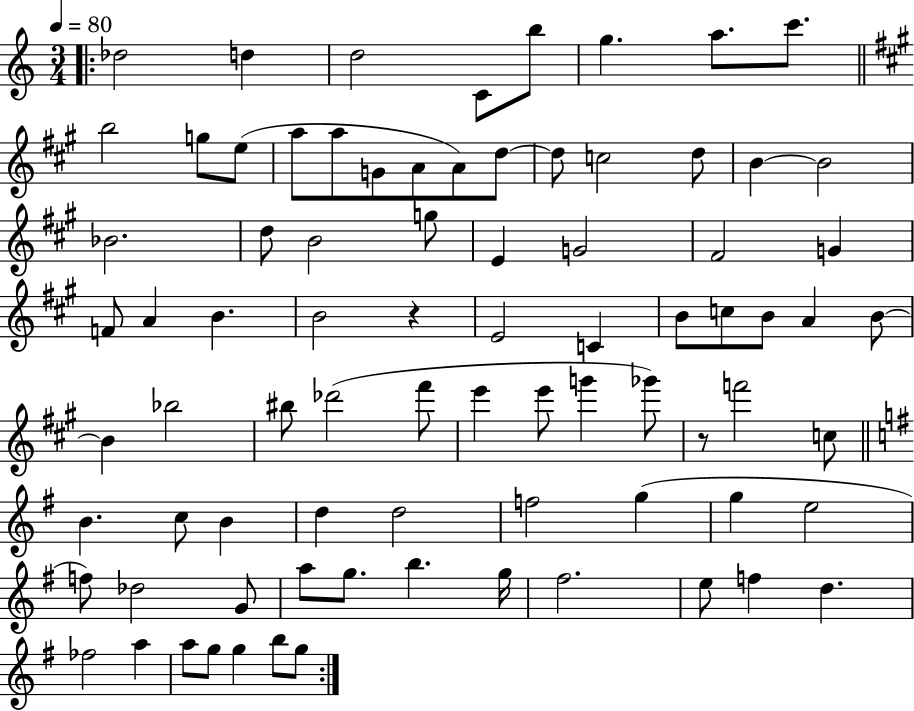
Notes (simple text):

Db5/h D5/q D5/h C4/e B5/e G5/q. A5/e. C6/e. B5/h G5/e E5/e A5/e A5/e G4/e A4/e A4/e D5/e D5/e C5/h D5/e B4/q B4/h Bb4/h. D5/e B4/h G5/e E4/q G4/h F#4/h G4/q F4/e A4/q B4/q. B4/h R/q E4/h C4/q B4/e C5/e B4/e A4/q B4/e B4/q Bb5/h B#5/e Db6/h F#6/e E6/q E6/e G6/q Gb6/e R/e F6/h C5/e B4/q. C5/e B4/q D5/q D5/h F5/h G5/q G5/q E5/h F5/e Db5/h G4/e A5/e G5/e. B5/q. G5/s F#5/h. E5/e F5/q D5/q. Fb5/h A5/q A5/e G5/e G5/q B5/e G5/e